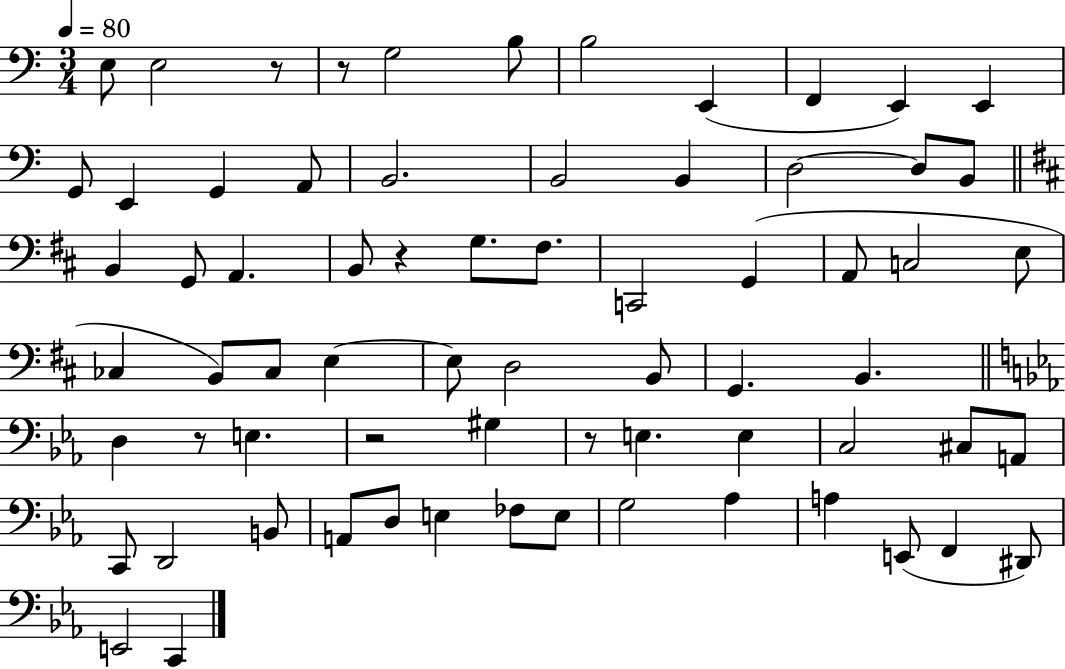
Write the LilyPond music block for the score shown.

{
  \clef bass
  \numericTimeSignature
  \time 3/4
  \key c \major
  \tempo 4 = 80
  e8 e2 r8 | r8 g2 b8 | b2 e,4( | f,4 e,4) e,4 | \break g,8 e,4 g,4 a,8 | b,2. | b,2 b,4 | d2~ d8 b,8 | \break \bar "||" \break \key b \minor b,4 g,8 a,4. | b,8 r4 g8. fis8. | c,2 g,4( | a,8 c2 e8 | \break ces4 b,8) ces8 e4~ | e8 d2 b,8 | g,4. b,4. | \bar "||" \break \key ees \major d4 r8 e4. | r2 gis4 | r8 e4. e4 | c2 cis8 a,8 | \break c,8 d,2 b,8 | a,8 d8 e4 fes8 e8 | g2 aes4 | a4 e,8( f,4 dis,8) | \break e,2 c,4 | \bar "|."
}